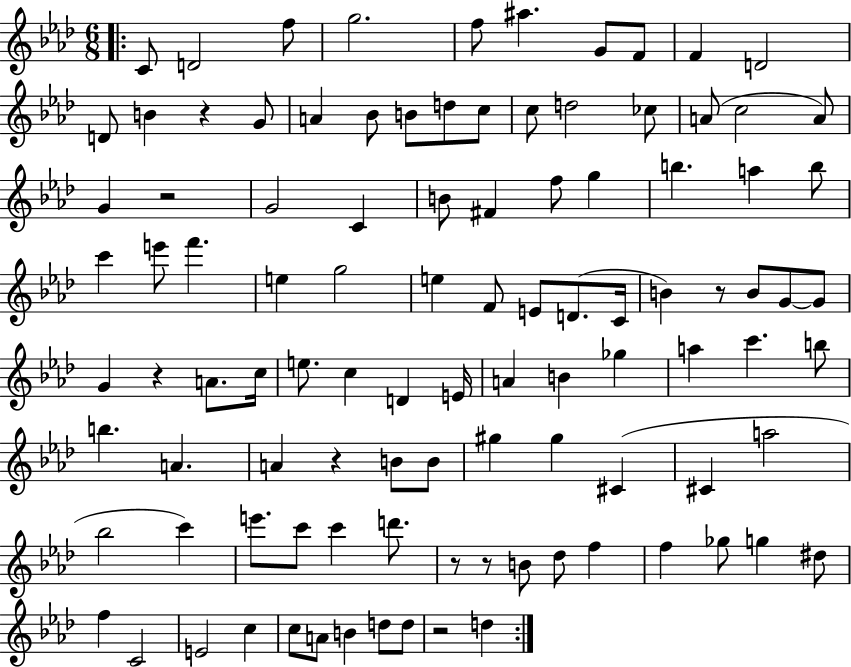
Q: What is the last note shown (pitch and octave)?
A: D5